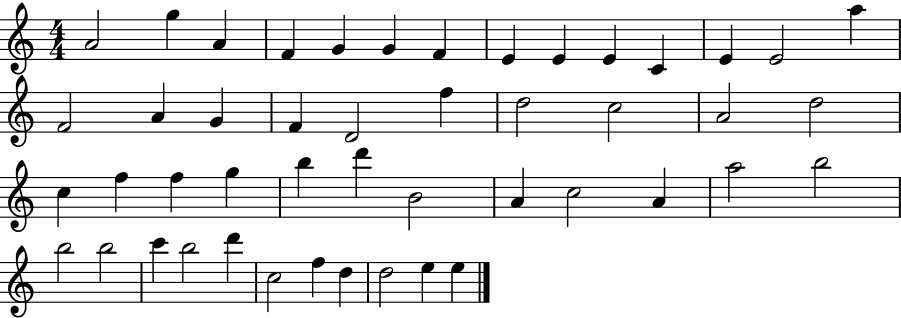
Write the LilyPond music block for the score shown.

{
  \clef treble
  \numericTimeSignature
  \time 4/4
  \key c \major
  a'2 g''4 a'4 | f'4 g'4 g'4 f'4 | e'4 e'4 e'4 c'4 | e'4 e'2 a''4 | \break f'2 a'4 g'4 | f'4 d'2 f''4 | d''2 c''2 | a'2 d''2 | \break c''4 f''4 f''4 g''4 | b''4 d'''4 b'2 | a'4 c''2 a'4 | a''2 b''2 | \break b''2 b''2 | c'''4 b''2 d'''4 | c''2 f''4 d''4 | d''2 e''4 e''4 | \break \bar "|."
}